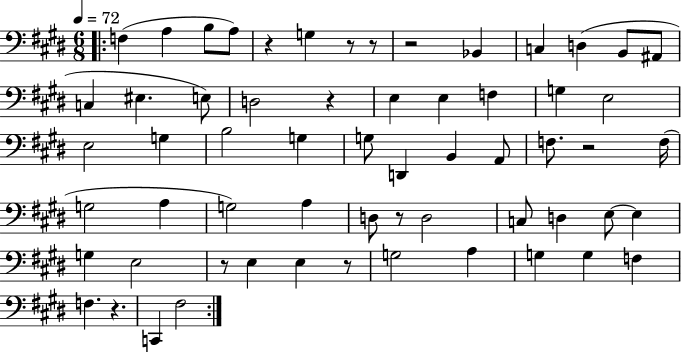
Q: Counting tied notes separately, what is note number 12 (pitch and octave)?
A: E#3